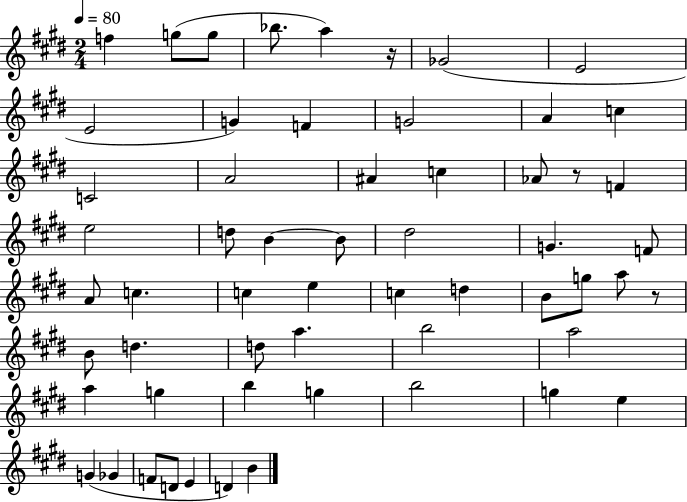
X:1
T:
M:2/4
L:1/8
Q:1/4=80
K:E
=f2 (=g =g | _b3/2 a2) z/2 | (_G4 | E4 |
E4 | =G2) =F2 | =G4 | A2 =c2 |
=C4 | A4 | ^A2 =c2 | _A z =F2 |
e4 | =d B2- B | d4 | =G3 =F |
A =c3 | =c2 e2 | =c2 =d2 | B =g a z |
B =d3 | =d a3 | b4 | a4 |
a2 =g2 | b2 =g2 | b4 | =g2 e2 |
(=G2 _G2 | =F =D E2 | =D2) B2 |]